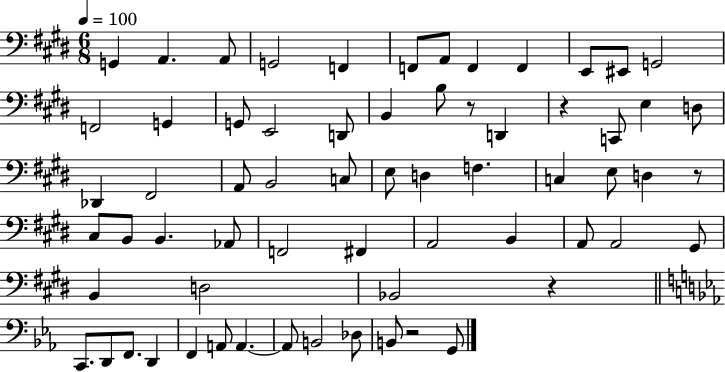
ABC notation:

X:1
T:
M:6/8
L:1/8
Q:1/4=100
K:E clef=bass
=G,,2 A,,3 A,, | =G,,4 =F,,2 | =F,, A,, =F,,2 =F,,2 | E,, ^E,, =G,,4 |
=F,,4 =G,,2 | =G,, E,,4 =D,, | B,,2 B, z =D,,2 | z2 =C,, E,2 =D, |
_D,,2 F,,4 | A,, B,,4 =C, | E, =D,2 =F,3 | =C,2 E, =D,2 z |
C, B,, B,,3 _A,, | =F,,4 ^F,,2 | A,,4 B,,2 | A,, A,,4 G,, |
B,,2 =D,4 | _B,,4 z2 ||
K:Eb clef=bass
C,,3/2 D,, F,,3/2 D,,2 | F,,2 =A,, =A,,3- | =A,, =B,,4 _D, | =B,, z4 G,, |]